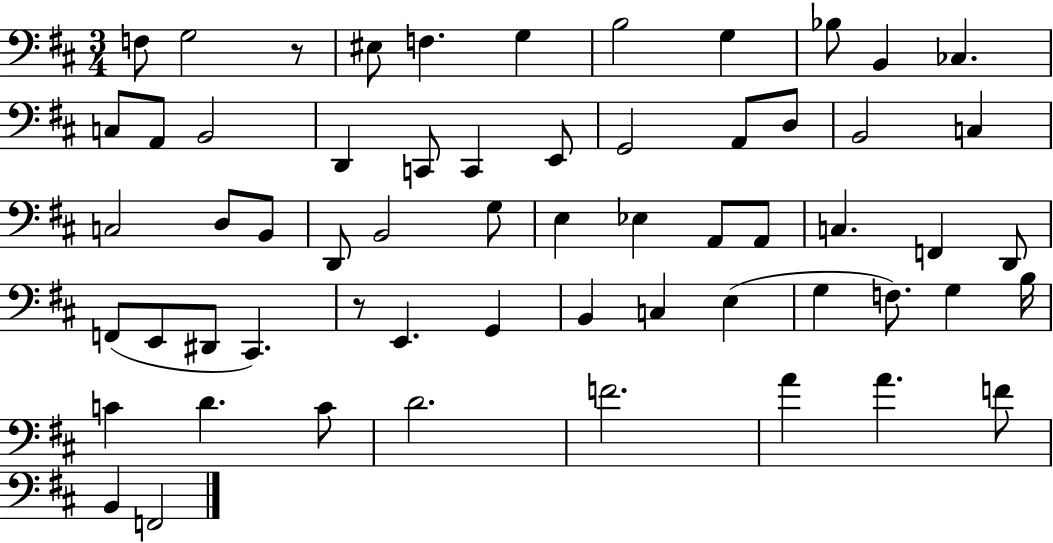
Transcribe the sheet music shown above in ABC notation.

X:1
T:
M:3/4
L:1/8
K:D clef=bass
=F, G,4 z | ^E, =F,3 G,2 | B,4 G,2 | _B, =B,,2 _C,3 |
=C, A,, B,,4 | D,,2 =C,, =C,,2 E,, | G,,4 A,, D, | B,,4 =C,2 |
=C,4 D, B,, | D,, B,,4 G, | E,2 _E,2 A,, A,, | =C,3 =F,,2 D,, |
(=F,, E,, ^D,, C,,3) | z E,,3 G,,2 | B,,2 =C,2 (E,2 | G,2 =F,3/2) G,2 B,/2 |
=C2 D3 =C | D6 | =F6 | A2 A3 =F |
B,,2 =F,,4 |]